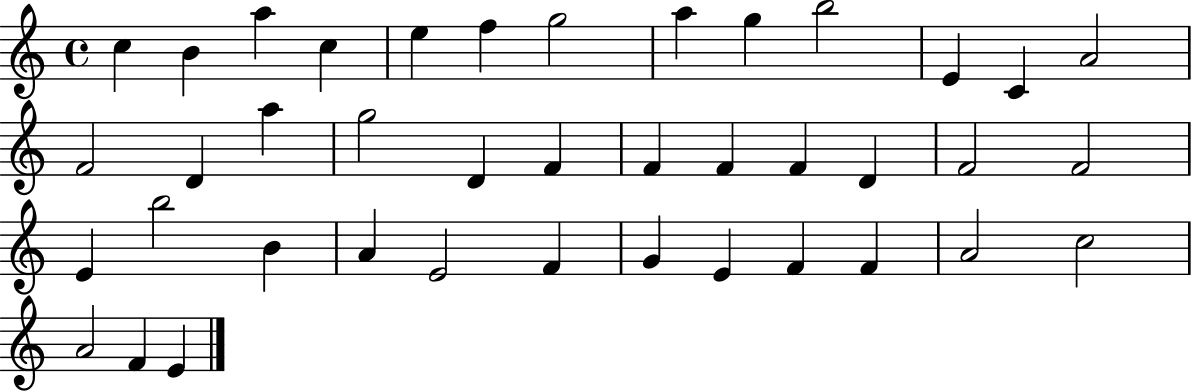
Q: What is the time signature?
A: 4/4